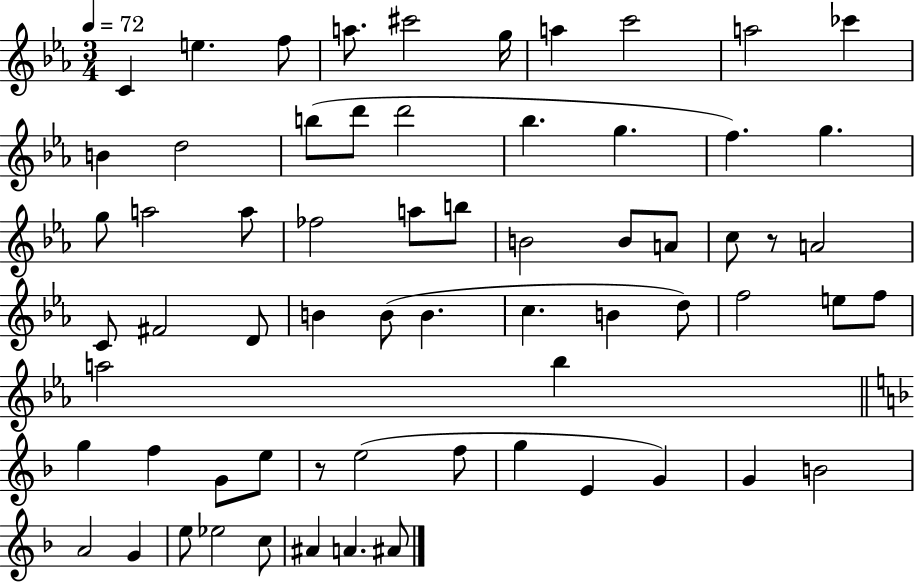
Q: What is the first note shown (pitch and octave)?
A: C4